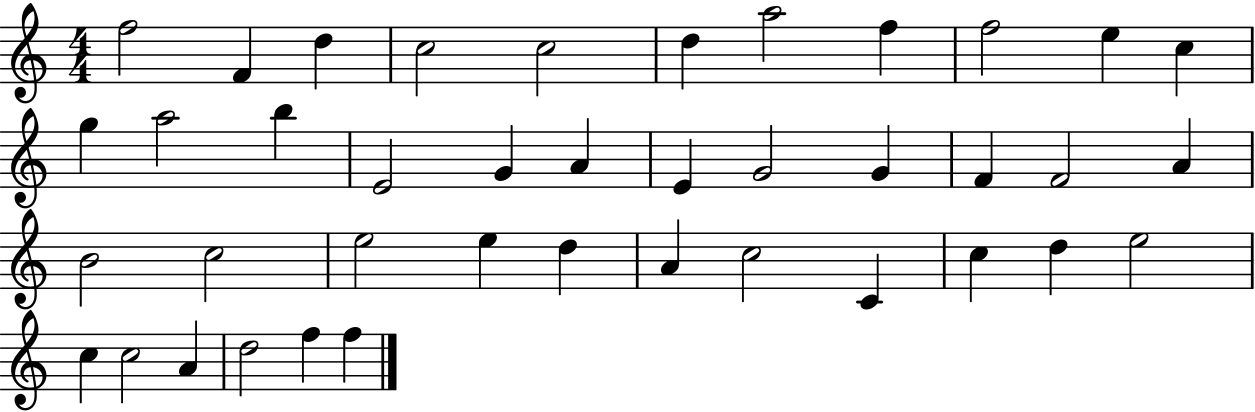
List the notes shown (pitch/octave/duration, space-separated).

F5/h F4/q D5/q C5/h C5/h D5/q A5/h F5/q F5/h E5/q C5/q G5/q A5/h B5/q E4/h G4/q A4/q E4/q G4/h G4/q F4/q F4/h A4/q B4/h C5/h E5/h E5/q D5/q A4/q C5/h C4/q C5/q D5/q E5/h C5/q C5/h A4/q D5/h F5/q F5/q